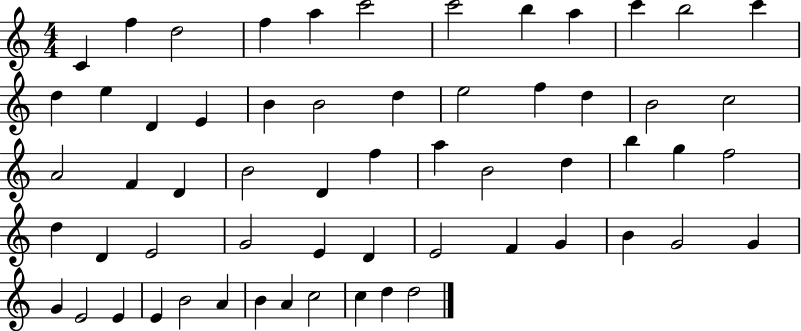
C4/q F5/q D5/h F5/q A5/q C6/h C6/h B5/q A5/q C6/q B5/h C6/q D5/q E5/q D4/q E4/q B4/q B4/h D5/q E5/h F5/q D5/q B4/h C5/h A4/h F4/q D4/q B4/h D4/q F5/q A5/q B4/h D5/q B5/q G5/q F5/h D5/q D4/q E4/h G4/h E4/q D4/q E4/h F4/q G4/q B4/q G4/h G4/q G4/q E4/h E4/q E4/q B4/h A4/q B4/q A4/q C5/h C5/q D5/q D5/h